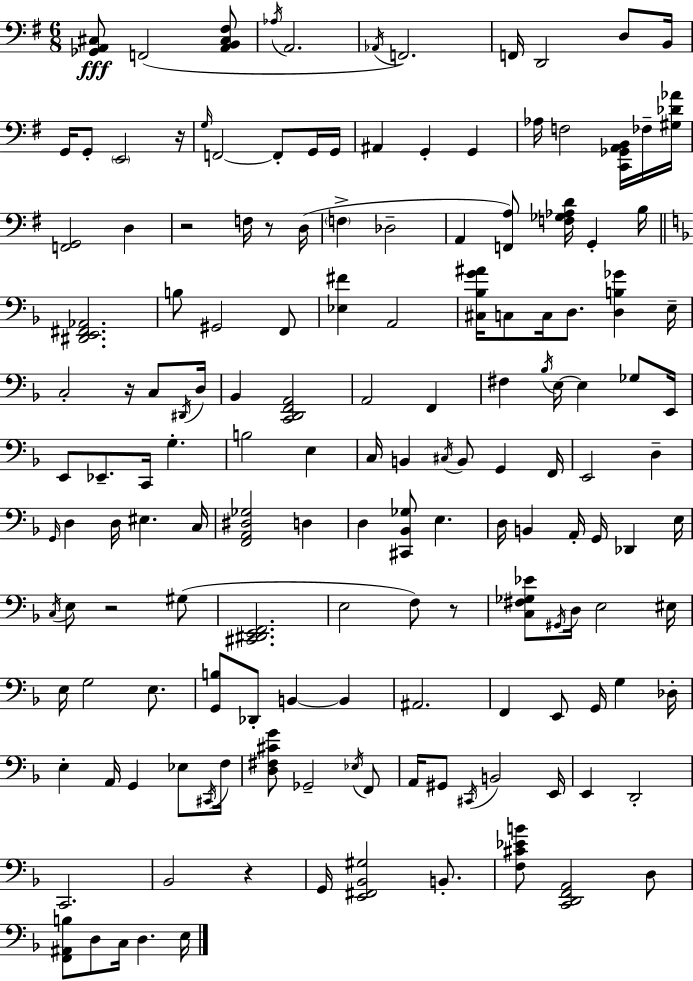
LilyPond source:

{
  \clef bass
  \numericTimeSignature
  \time 6/8
  \key e \minor
  <ges, a, cis>8\fff f,2( <a, b, cis fis>8 | \acciaccatura { aes16 } a,2. | \acciaccatura { aes,16 }) f,2. | f,16 d,2 d8 b,16 | \break g,16 g,8-. \parenthesize e,2 r16 | \grace { g16 } f,2~ f,8-. g,16 g,16 | ais,4 g,4-. g,4 | aes16 f2 <c, ges, a, b,>16 fes16-- <gis des' aes'>16 | \break <f, g,>2 d4 | r2 f16 r8 d16( | \parenthesize f4-> des2-- | a,4 <f, a>8) <f ges aes d'>16 g,4-. b16 | \break \bar "||" \break \key d \minor <dis, e, fis, aes,>2. | b8 gis,2 f,8 | <ees fis'>4 a,2 | <cis bes g' ais'>16 c8 c16 d8. <d b ges'>4 e16-- | \break c2-. r16 c8 \acciaccatura { dis,16 } d16 | bes,4 <c, d, f, a,>2 | a,2 f,4 | fis4 \acciaccatura { bes16 } e16~ e4 ges8 e,16 | \break e,8 ees,8.-- c,16 g4.-. | b2 e4 | c16 b,4 \acciaccatura { cis16 } b,8 g,4 f,16 | e,2 d4-- | \break \grace { g,16 } d4 d16 eis4. c16 | <f, a, dis ges>2 d4 | d4 <cis, bes, ges>8 e4. | d16 b,4 a,16-. g,16 des,4 e16 | \break \acciaccatura { c16 } e8 r2 gis8( | <cis, dis, e, f,>2. | e2 f8) r8 | <c fis ges ees'>8 \acciaccatura { gis,16 } d16 e2 eis16 | \break e16 g2 e8. | <g, b>8 des,8-. b,4~ b,4 | ais,2. | f,4 e,8 g,16 g4 des16-. | \break e4-. a,16 g,4 ees8 \acciaccatura { cis,16 } f16 | <d fis cis' g'>8 ges,2-- \acciaccatura { ees16 } f,8 | a,16 gis,8 \acciaccatura { cis,16 } b,2 e,16 | e,4 d,2-. | \break c,2. | bes,2 r4 | g,16 <e, fis, bes, gis>2 b,8.-. | <f cis' ees' b'>8 <c, d, f, a,>2 d8 | \break <f, ais, b>8 d8 c16 d4. e16 | \bar "|."
}